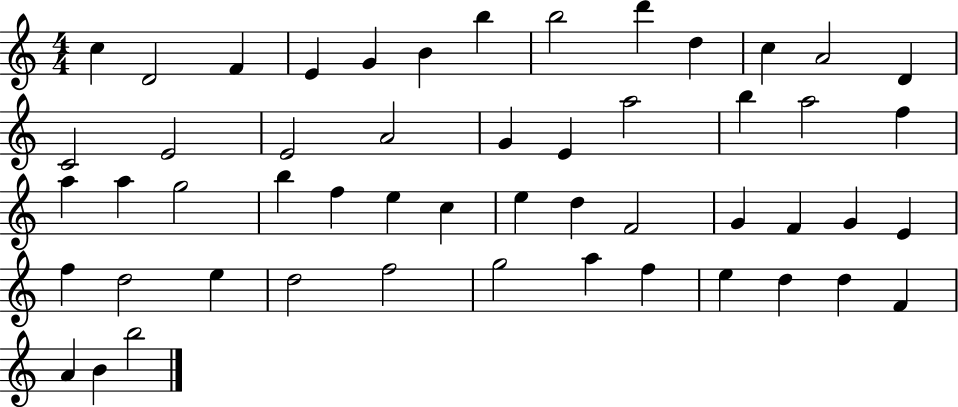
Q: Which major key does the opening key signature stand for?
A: C major